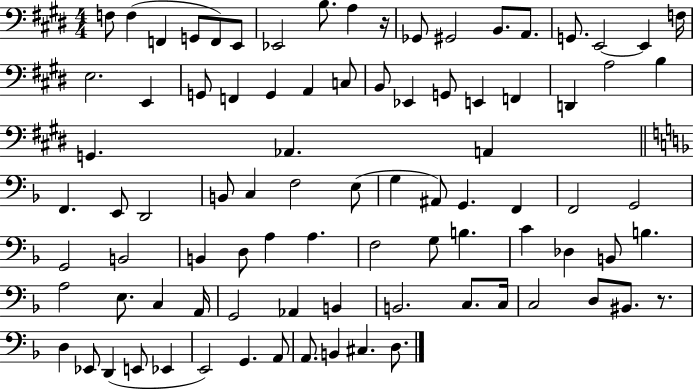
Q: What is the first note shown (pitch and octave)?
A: F3